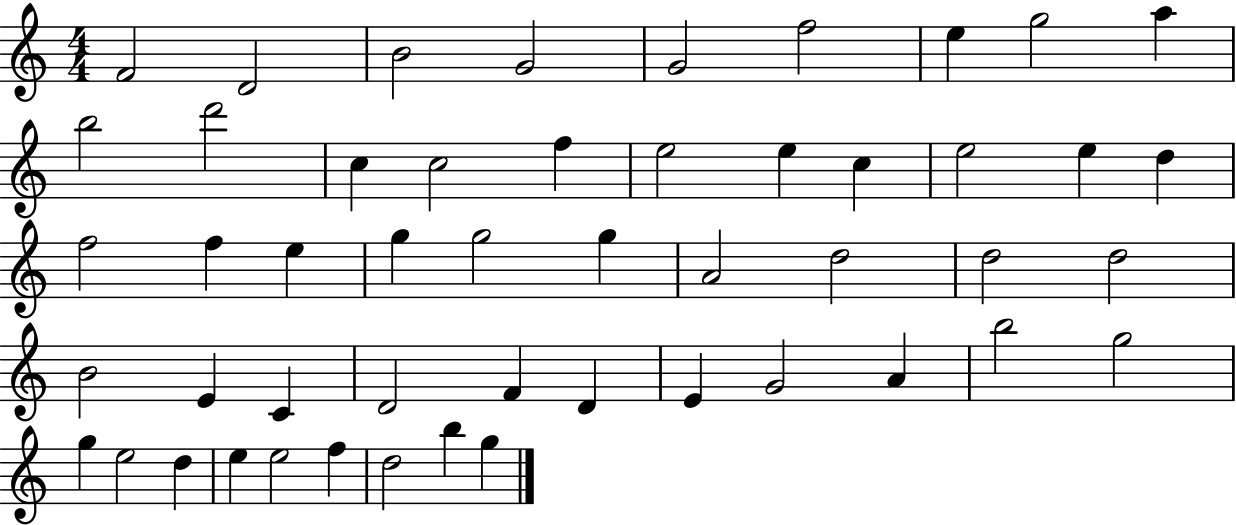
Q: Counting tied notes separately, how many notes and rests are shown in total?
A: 50